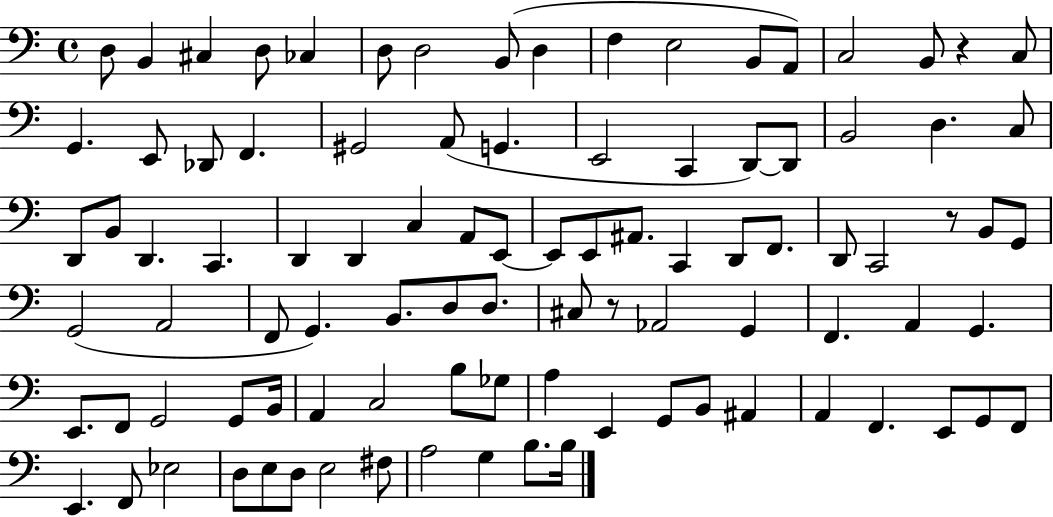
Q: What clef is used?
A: bass